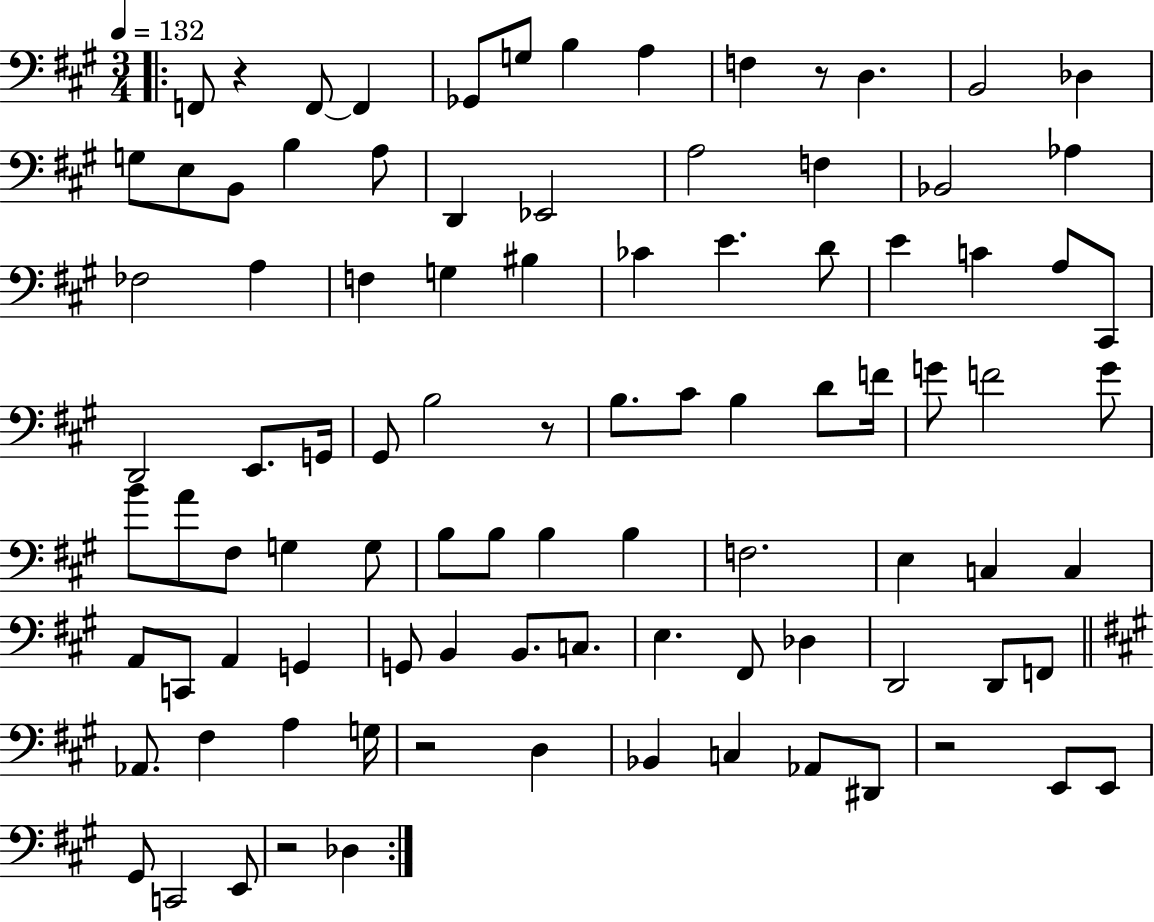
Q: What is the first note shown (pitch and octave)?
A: F2